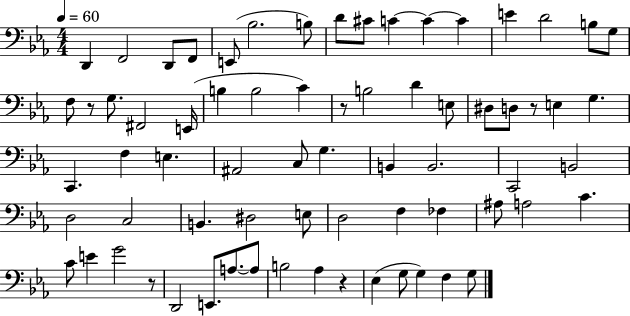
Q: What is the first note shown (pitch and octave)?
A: D2